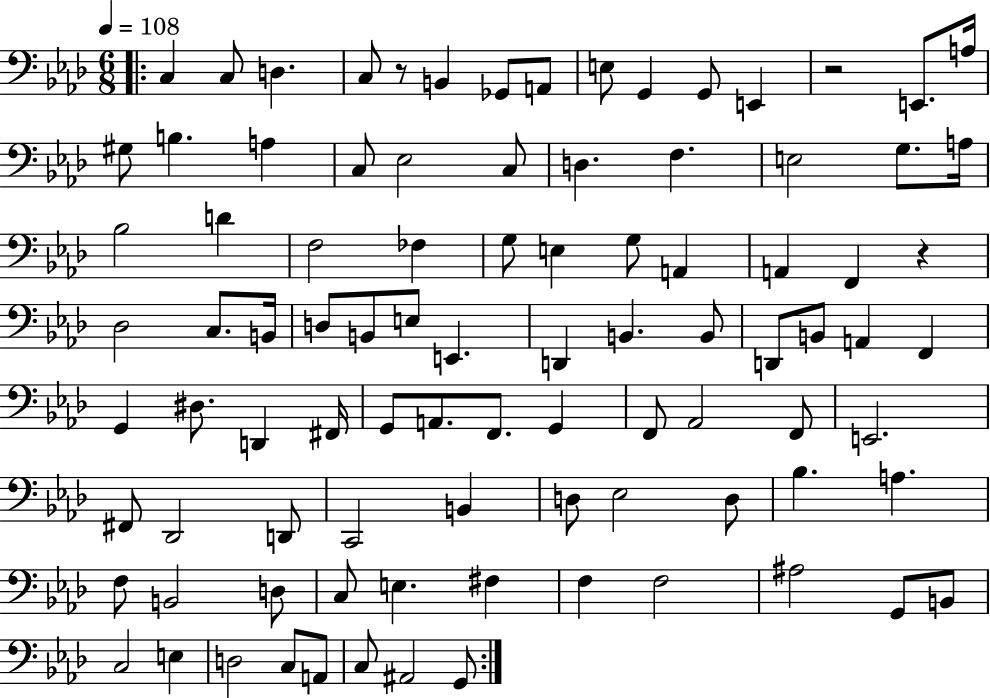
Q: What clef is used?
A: bass